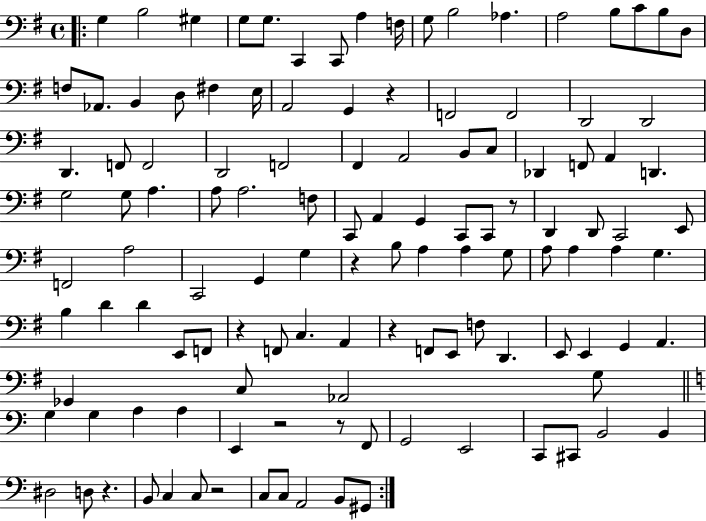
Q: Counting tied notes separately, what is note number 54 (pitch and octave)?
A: D2